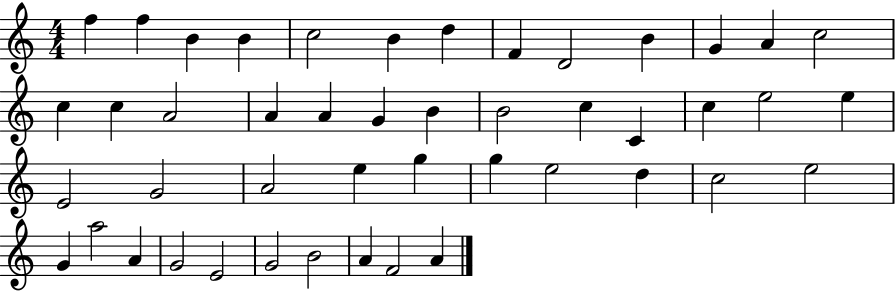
{
  \clef treble
  \numericTimeSignature
  \time 4/4
  \key c \major
  f''4 f''4 b'4 b'4 | c''2 b'4 d''4 | f'4 d'2 b'4 | g'4 a'4 c''2 | \break c''4 c''4 a'2 | a'4 a'4 g'4 b'4 | b'2 c''4 c'4 | c''4 e''2 e''4 | \break e'2 g'2 | a'2 e''4 g''4 | g''4 e''2 d''4 | c''2 e''2 | \break g'4 a''2 a'4 | g'2 e'2 | g'2 b'2 | a'4 f'2 a'4 | \break \bar "|."
}